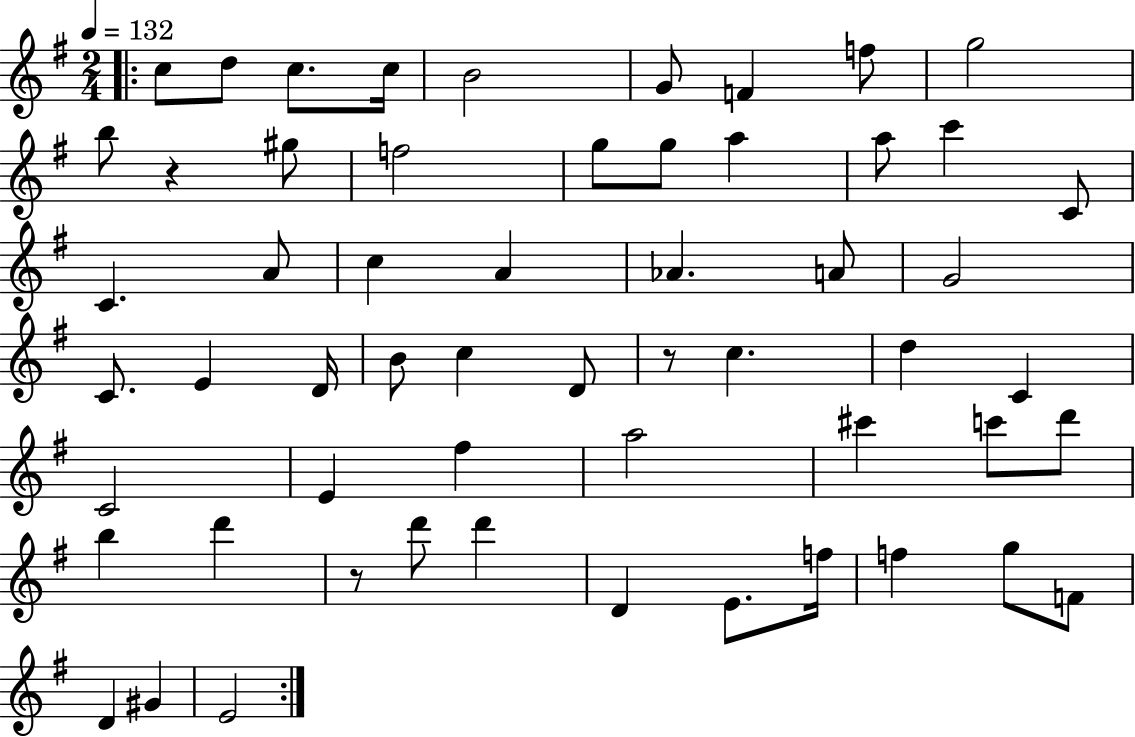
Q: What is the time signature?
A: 2/4